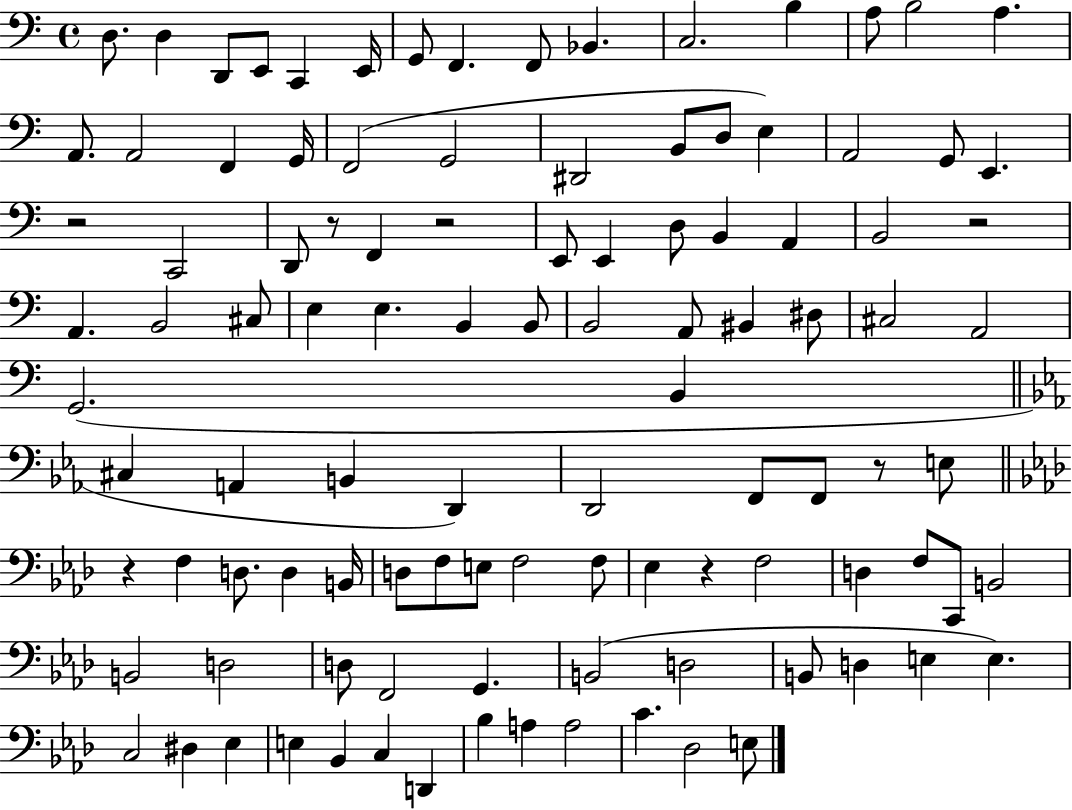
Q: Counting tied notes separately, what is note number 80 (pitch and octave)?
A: G2